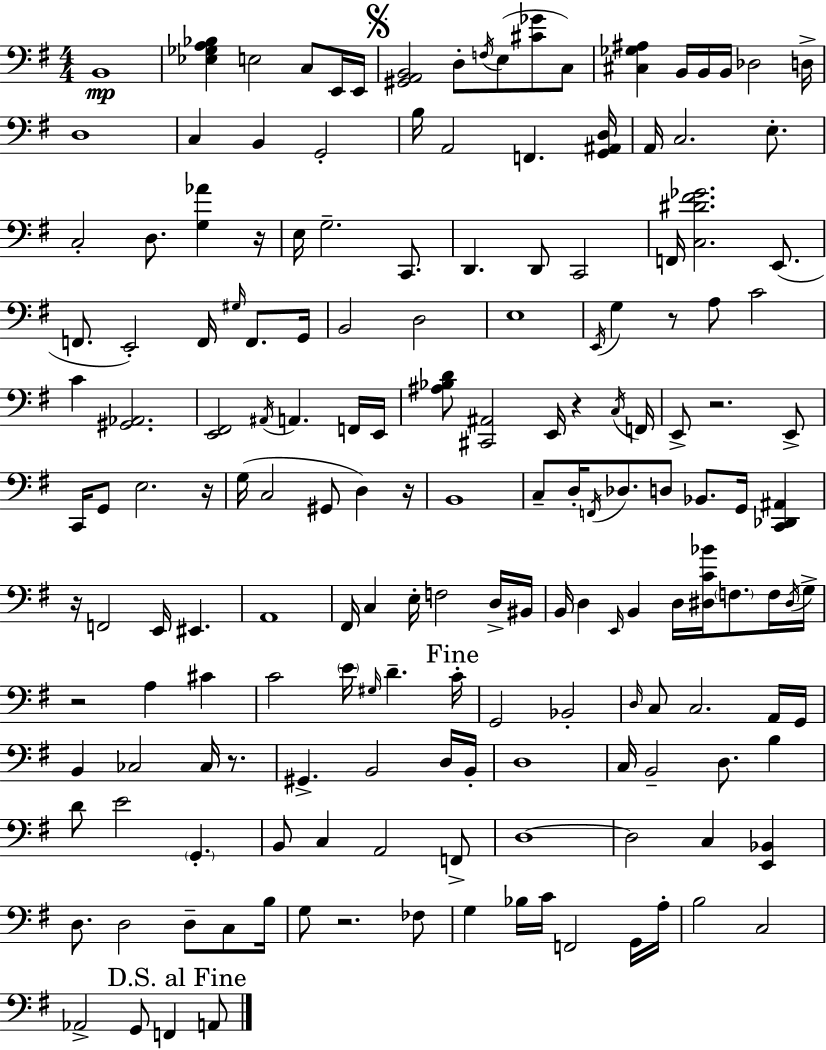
B2/w [Eb3,Gb3,A3,Bb3]/q E3/h C3/e E2/s E2/s [G#2,A2,B2]/h D3/e {F3/s} E3/e [C#4,Gb4]/e C3/e [C#3,Gb3,A#3]/q B2/s B2/s B2/s Db3/h D3/s D3/w C3/q B2/q G2/h B3/s A2/h F2/q. [G2,A#2,D3]/s A2/s C3/h. E3/e. C3/h D3/e. [G3,Ab4]/q R/s E3/s G3/h. C2/e. D2/q. D2/e C2/h F2/s [C3,D#4,F#4,Gb4]/h. E2/e. F2/e. E2/h F2/s {G#3/s} F2/e. G2/s B2/h D3/h E3/w {E2/s} G3/q R/e A3/e C4/h C4/q [G#2,Ab2]/h. [E2,F#2]/h {A#2/s} A2/q. F2/s E2/s [A#3,Bb3,D4]/e [C#2,A#2]/h E2/s R/q {C3/s} F2/s E2/e R/h. E2/e C2/s G2/e E3/h. R/s G3/s C3/h G#2/e D3/q R/s B2/w C3/e D3/s {F2/s} Db3/e. D3/e Bb2/e. G2/s [C2,Db2,A#2]/q R/s F2/h E2/s E#2/q. A2/w F#2/s C3/q E3/s F3/h D3/s B#2/s B2/s D3/q {E2/s} B2/q D3/s [D#3,C4,Bb4]/s F3/e. F3/s {D#3/s} G3/s R/h A3/q C#4/q C4/h E4/s {G#3/s} D4/q. C4/s G2/h Bb2/h {D3/s} C3/e C3/h. A2/s G2/s B2/q Cb3/h Cb3/s R/e. G#2/q. B2/h D3/s B2/s D3/w C3/s B2/h D3/e. B3/q D4/e E4/h G2/q. B2/e C3/q A2/h F2/e D3/w D3/h C3/q [E2,Bb2]/q D3/e. D3/h D3/e C3/e B3/s G3/e R/h. Fb3/e G3/q Bb3/s C4/s F2/h G2/s A3/s B3/h C3/h Ab2/h G2/e F2/q A2/e